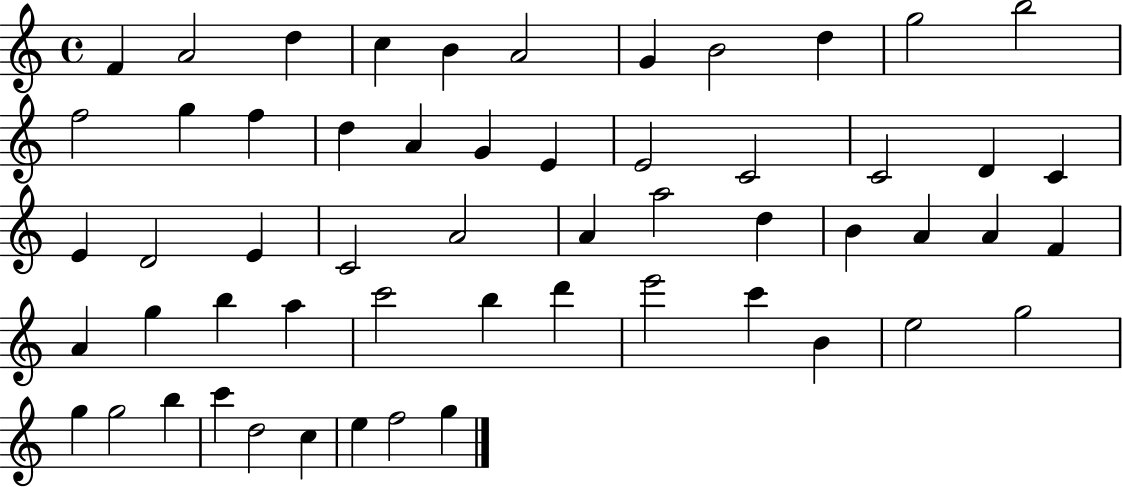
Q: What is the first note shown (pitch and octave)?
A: F4